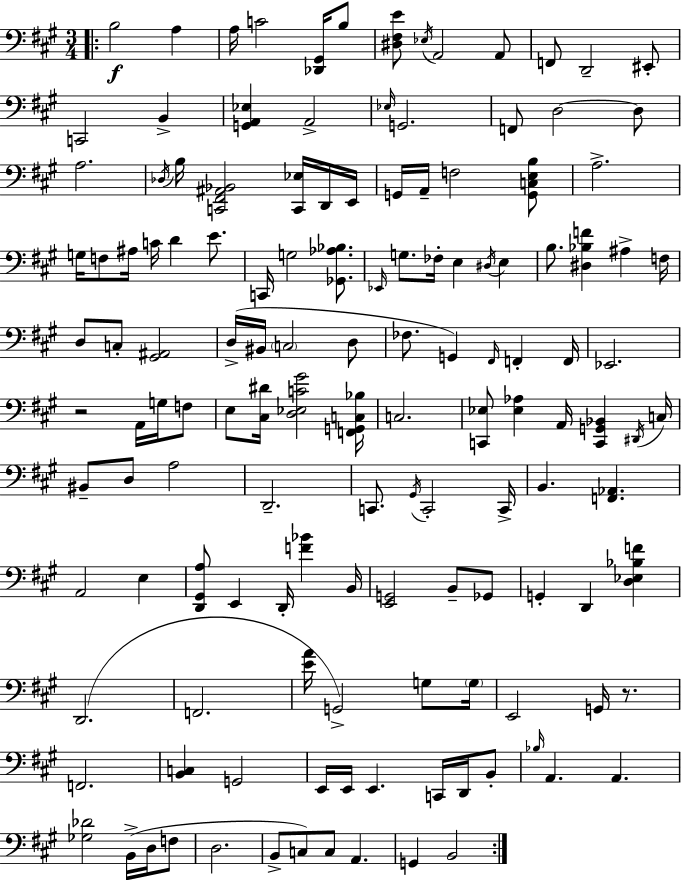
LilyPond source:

{
  \clef bass
  \numericTimeSignature
  \time 3/4
  \key a \major
  \repeat volta 2 { \bar ".|:" b2\f a4 | a16 c'2 <des, gis,>16 b8 | <dis fis e'>8 \acciaccatura { ees16 } a,2 a,8 | f,8 d,2-- eis,8-. | \break c,2 b,4-> | <g, a, ees>4 a,2-> | \grace { ees16 } g,2. | f,8 d2~ d8 | \break a2. | \acciaccatura { des16 } b16 <c, fis, ais, bes,>2 <c, ees>16 d,16 e,16 | g,16 a,16-- f2 <g, c e b>8 | a2.-> | \break g16 f8 ais16 c'16 d'4 e'8. | c,16 g2 <ges, aes bes>8. | \grace { ees,16 } g8. fes16-. e4 \acciaccatura { dis16 } e4 | b8. <dis bes f'>4 ais4-> f16 | \break d8 c8-. <gis, ais,>2 | d16->( bis,16 \parenthesize c2 d8 | fes8. g,4) \grace { fis,16 } f,4-. f,16 | ees,2. | \break r2 a,16 g16 f8 | e8 <cis dis'>16 <d ees c' gis'>2 <f, g, c bes>16 | c2. | <c, ees>8 <ees aes>4 a,16 <c, g, bes,>4 \acciaccatura { dis,16 } c16 | \break bis,8-- d8 a2 | d,2.-- | c,8. \acciaccatura { gis,16 } c,2-. c,16-> | b,4. <f, aes,>4. | \break a,2 e4 | <d, gis, a>8 e,4 d,16-. <f' bes'>4 b,16 | <e, g,>2 b,8-- ges,8 | g,4-. d,4 <d ees bes f'>4 | \break d,2.( | f,2. | <e' a'>16 g,2->) g8 \parenthesize g16 | e,2 g,16 r8. | \break f,2. | <b, c>4 g,2 | e,16 e,16 e,4. c,16 d,16 b,8-. | \grace { bes16 } a,4. a,4. | \break <ges des'>2 b,16->( d16 f8 | d2. | b,8-> c8) c8 a,4. | g,4 b,2 | \break }
}